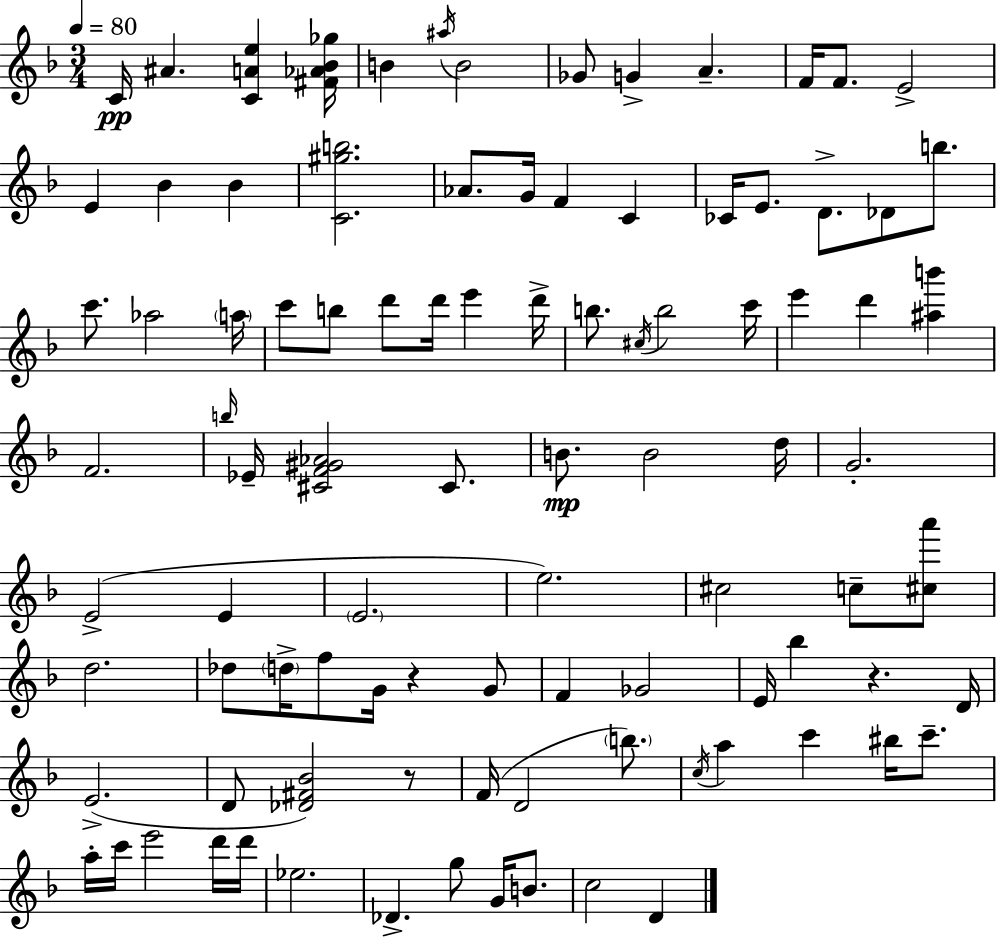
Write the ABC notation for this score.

X:1
T:
M:3/4
L:1/8
Q:1/4=80
K:Dm
!pp!C/2 ^A3 [C=Ae]2 [^F_AB_g]/2 | =B2 {/^a/2} =B4 | _G !accent!=G2 !tenuto!A3 | F/2 F3/2 !accent!E4 |
E2 B2 B2 | [C^g=b]6 | _A3/2 G/2 F2 C2 | _C/2 E3/2 !accent!D3/2 _D =b3/2 |
c'3/2 _a4 =a/2 | c' =b d' d'/2 e'2 !accent!d'/2 | =b3/2 {/^c/2} =b4 =c'/2 | e'2 d'2 [^a=b']2 |
F6 | {=b/2} !tenuto!_E/2 [^CF^G_A]4 ^C3/2 | !mp!=B3/2 =B4 d/2 | .G6 |
(!accent!E4 E2 | E6 | e6) | ^c4 !tenuto!=c [^ca'] |
d6 | _d !accent!=d/2 f G/2 z2 G | F2 _G4 | E/2 b2 z3 D/2 |
(!accent!E6 | D [_D^FB]4) z | (F/2 D4 =b3/2) | {/c/2} a2 c'2 ^b/2 !tenuto!c'3/2 |
.a/2 c'/2 e'4 d'/2 d'/2 | _e6 | !accent!_D3 g G/2 =B3/2 | c4 D2 |]